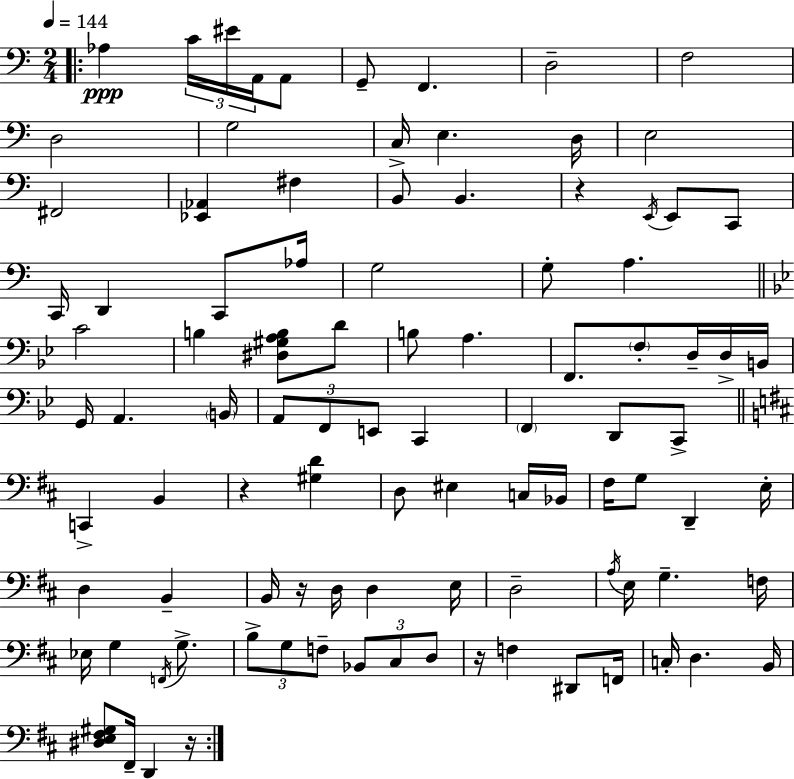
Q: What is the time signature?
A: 2/4